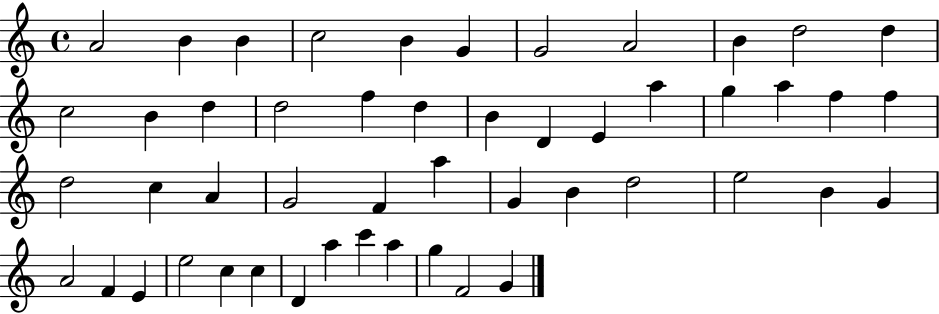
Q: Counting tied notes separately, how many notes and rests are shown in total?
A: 50